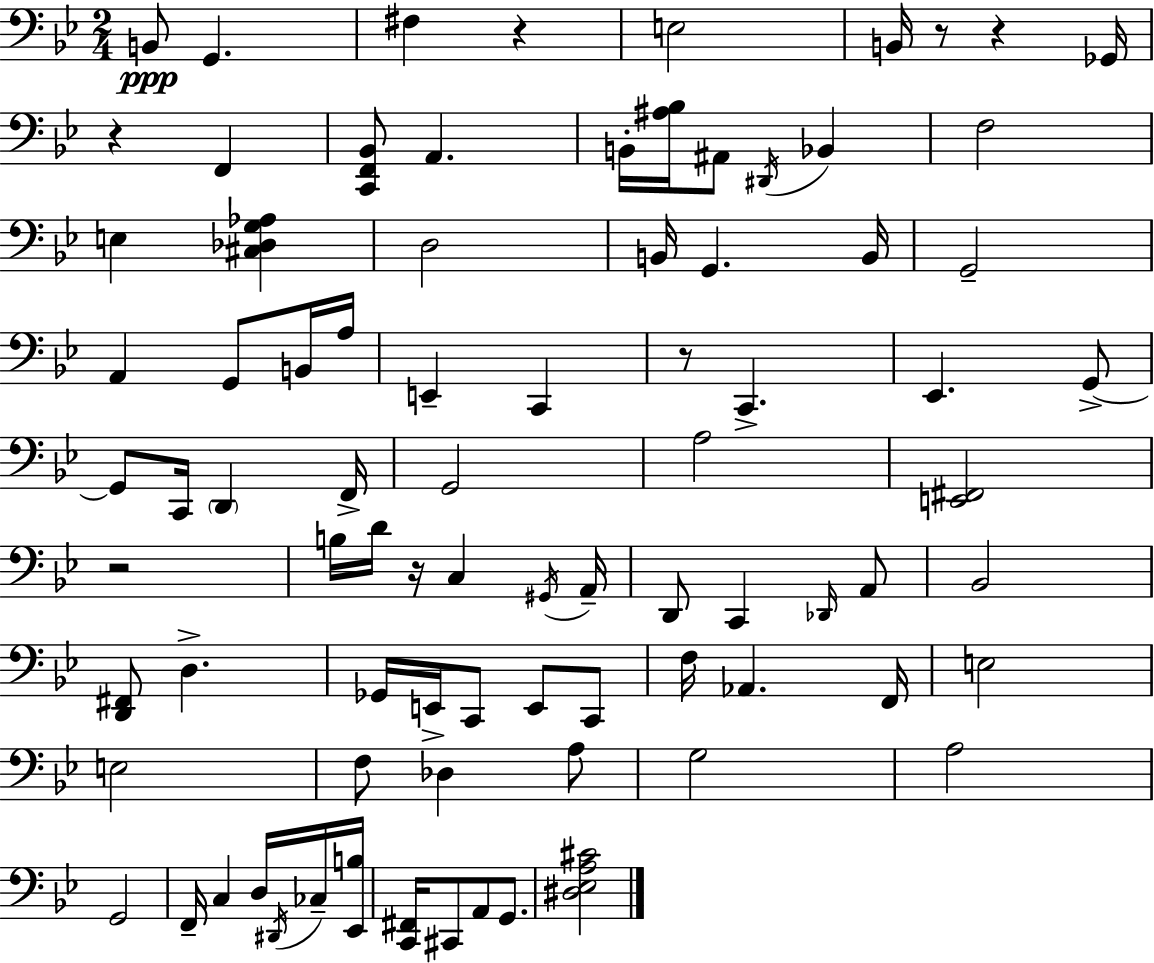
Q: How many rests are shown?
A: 7